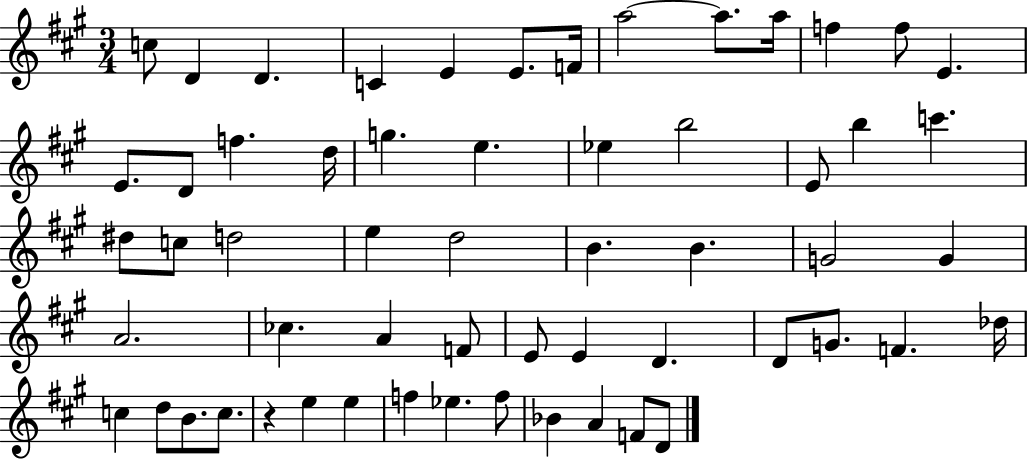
{
  \clef treble
  \numericTimeSignature
  \time 3/4
  \key a \major
  c''8 d'4 d'4. | c'4 e'4 e'8. f'16 | a''2~ a''8. a''16 | f''4 f''8 e'4. | \break e'8. d'8 f''4. d''16 | g''4. e''4. | ees''4 b''2 | e'8 b''4 c'''4. | \break dis''8 c''8 d''2 | e''4 d''2 | b'4. b'4. | g'2 g'4 | \break a'2. | ces''4. a'4 f'8 | e'8 e'4 d'4. | d'8 g'8. f'4. des''16 | \break c''4 d''8 b'8. c''8. | r4 e''4 e''4 | f''4 ees''4. f''8 | bes'4 a'4 f'8 d'8 | \break \bar "|."
}